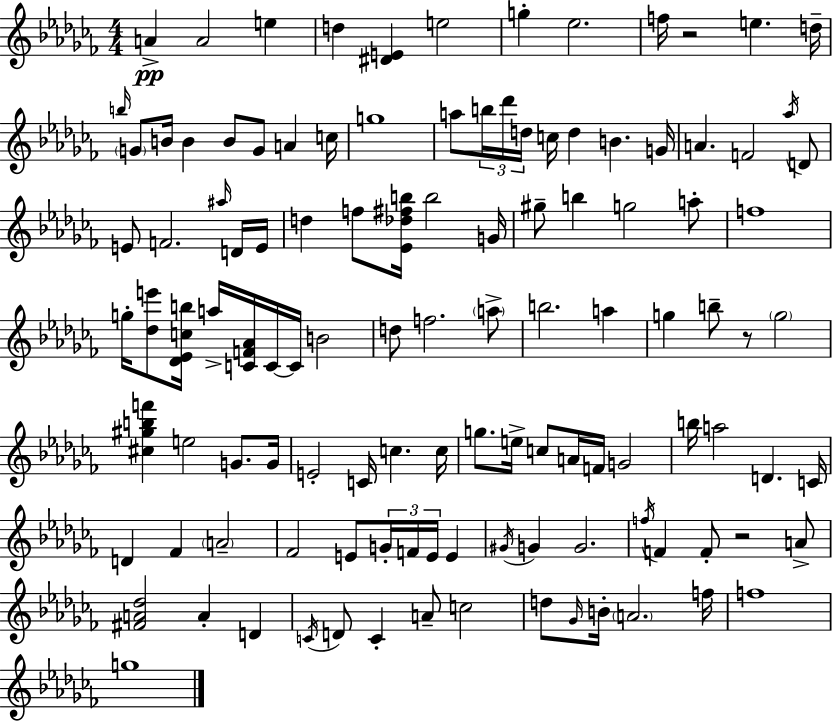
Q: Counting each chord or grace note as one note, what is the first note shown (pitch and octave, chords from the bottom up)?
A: A4